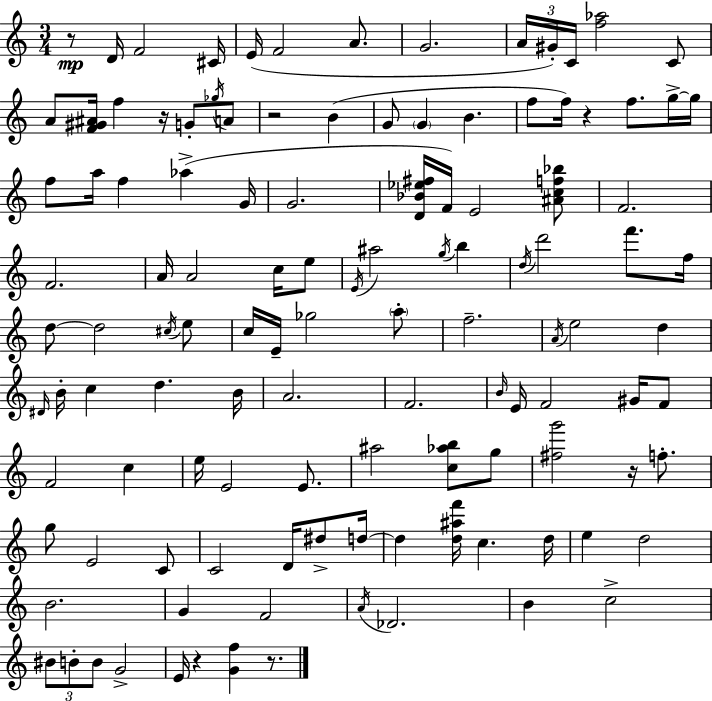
{
  \clef treble
  \numericTimeSignature
  \time 3/4
  \key a \minor
  r8\mp d'16 f'2 cis'16 | e'16( f'2 a'8. | g'2. | \tuplet 3/2 { a'16 gis'16-.) c'16 } <f'' aes''>2 c'8 | \break a'8 <f' gis' ais'>16 f''4 r16 g'8-. \acciaccatura { ges''16 } a'8 | r2 b'4( | g'8 \parenthesize g'4 b'4. | f''8 f''16) r4 f''8. g''16->~ g''16 | \break f''8 a''16 f''4 aes''4->( g'16 | g'2. | <d' bes' ees'' fis''>16 f'16) e'2 <ais' c'' f'' bes''>8 | f'2. | \break f'2. | a'16 a'2 c''16 e''8 | \acciaccatura { e'16 } ais''2 \acciaccatura { g''16 } b''4 | \acciaccatura { d''16 } d'''2 f'''8. f''16 | \break d''8~ d''2 \acciaccatura { cis''16 } e''8 | c''16 e'16-- ges''2 \parenthesize a''8-. | f''2.-- | \acciaccatura { a'16 } e''2 d''4 | \break \grace { dis'16 } b'16-. c''4 d''4. b'16 | a'2. | f'2. | \grace { b'16 } e'16 f'2 gis'16 f'8 | \break f'2 c''4 | e''16 e'2 e'8. | ais''2 <c'' aes'' b''>8 g''8 | <fis'' g'''>2 r16 f''8.-. | \break g''8 e'2 c'8 | c'2 d'16 dis''8-> d''16~ | d''4 <d'' ais'' f'''>16 c''4. d''16 | e''4 d''2 | \break b'2. | g'4 f'2 | \acciaccatura { a'16 } des'2. | b'4 c''2-> | \break \tuplet 3/2 { bis'8 b'8-. b'8 } g'2-> | e'16 r4 <g' f''>4 r8. | \bar "|."
}